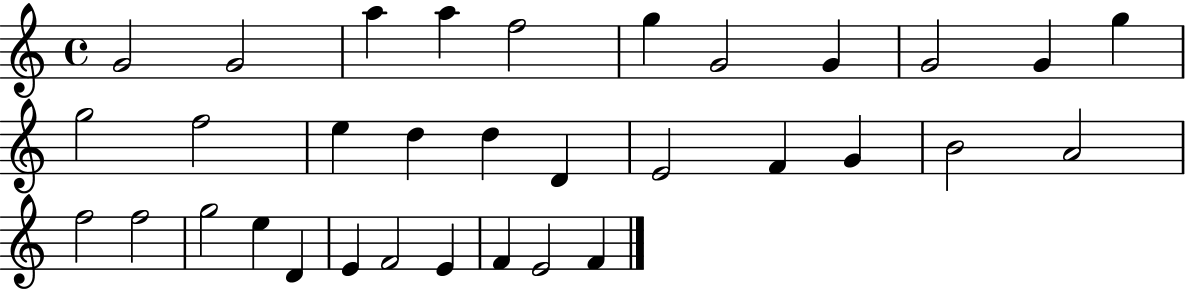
{
  \clef treble
  \time 4/4
  \defaultTimeSignature
  \key c \major
  g'2 g'2 | a''4 a''4 f''2 | g''4 g'2 g'4 | g'2 g'4 g''4 | \break g''2 f''2 | e''4 d''4 d''4 d'4 | e'2 f'4 g'4 | b'2 a'2 | \break f''2 f''2 | g''2 e''4 d'4 | e'4 f'2 e'4 | f'4 e'2 f'4 | \break \bar "|."
}